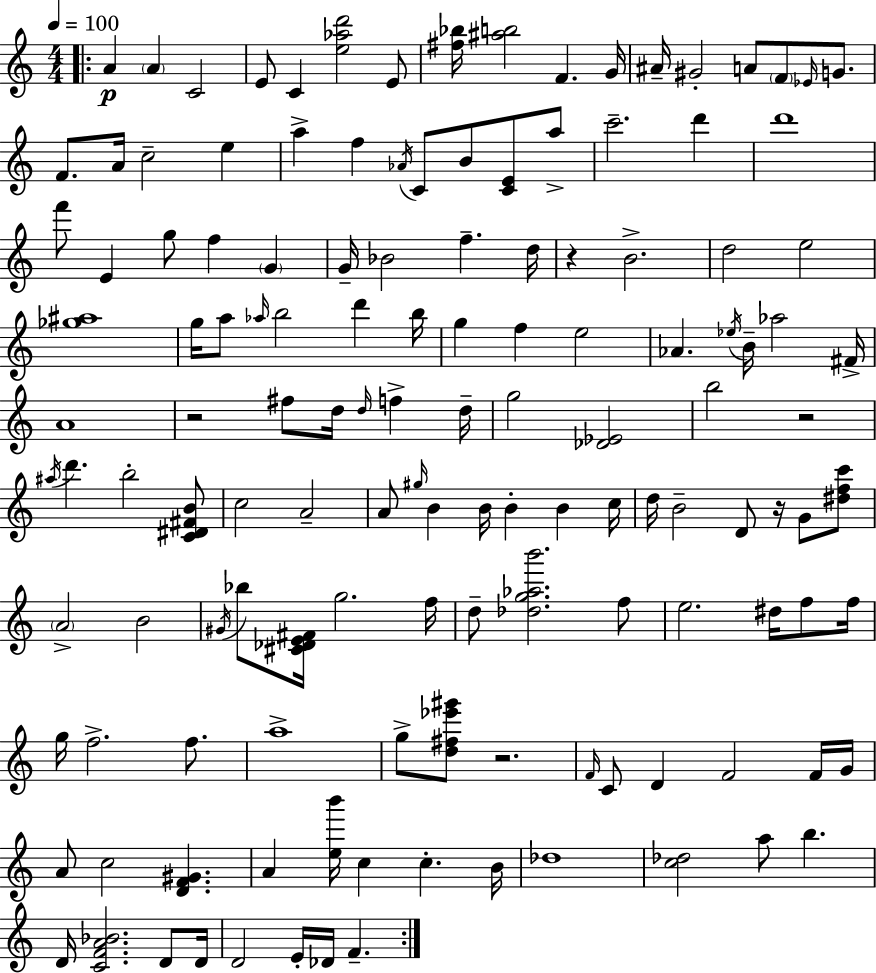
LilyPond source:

{
  \clef treble
  \numericTimeSignature
  \time 4/4
  \key a \minor
  \tempo 4 = 100
  \repeat volta 2 { \bar ".|:" a'4\p \parenthesize a'4 c'2 | e'8 c'4 <e'' aes'' d'''>2 e'8 | <fis'' bes''>16 <ais'' b''>2 f'4. g'16 | ais'16-- gis'2-. a'8 \parenthesize f'8 \grace { ees'16 } g'8. | \break f'8. a'16 c''2-- e''4 | a''4-> f''4 \acciaccatura { aes'16 } c'8 b'8 <c' e'>8 a''8-> | c'''2.-- d'''4 | d'''1 | \break f'''8 e'4 g''8 f''4 \parenthesize g'4 | g'16-- bes'2 f''4.-- d''16 | r4 b'2.-> | d''2 e''2 | \break <ges'' ais''>1 | g''16 a''8 \grace { aes''16 } b''2 d'''4 b''16 | g''4 f''4 e''2 | aes'4. \acciaccatura { ees''16 } b'16-- aes''2 fis'16-> | \break a'1 | r2 fis''8 d''16 \grace { d''16 } f''4-> d''16-- | g''2 <des' ees'>2 | b''2 r2 | \break \acciaccatura { ais''16 } d'''4. b''2-. <c' dis' fis' b'>8 | c''2 a'2-- | a'8 \grace { gis''16 } b'4 b'16 b'4-. b'4 c''16 | d''16 b'2-- d'8 r16 g'8 <dis'' f'' c'''>8 | \break \parenthesize a'2-> b'2 | \acciaccatura { gis'16 } bes''8 <cis' des' e' fis'>16 g''2. f''16 | d''8-- <des'' g'' aes'' b'''>2. f''8 | e''2. dis''16 f''8 f''16 | \break g''16 f''2.-> f''8. | a''1-> | g''8-> <d'' fis'' ees''' gis'''>8 r2. | \grace { f'16 } c'8 d'4 f'2 f'16 g'16 | \break a'8 c''2 <d' f' gis'>4. | a'4 <e'' b'''>16 c''4 c''4.-. b'16 | des''1 | <c'' des''>2 a''8 b''4. | \break d'16 <c' f' a' bes'>2. d'8 d'16 | d'2 e'16-. des'16 f'4.-- | }
}